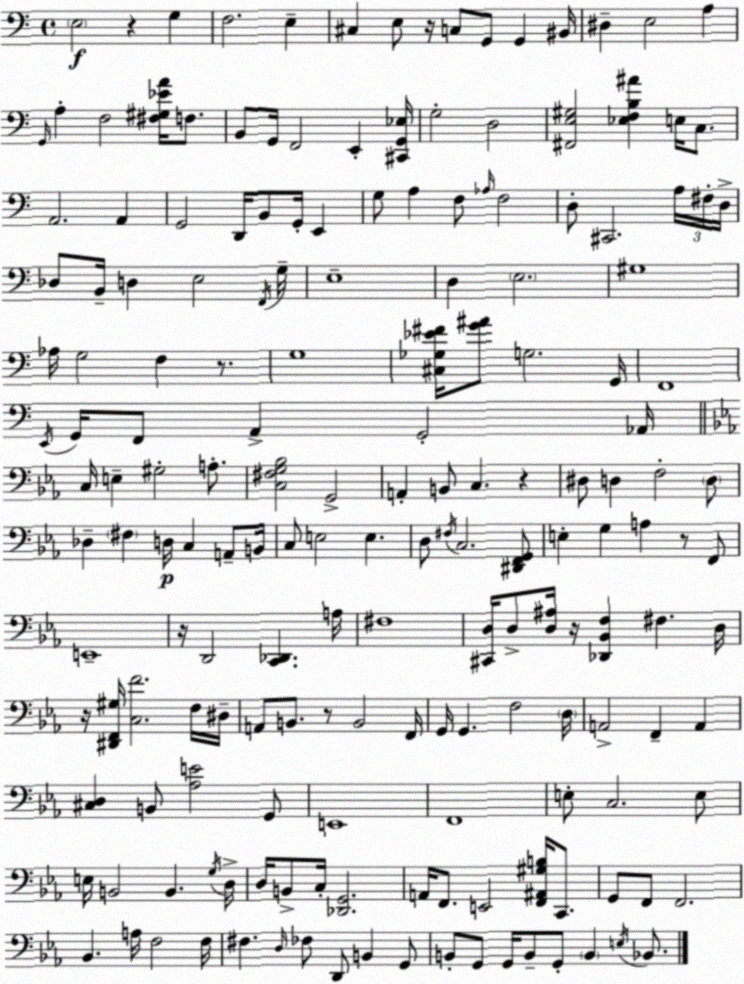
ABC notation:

X:1
T:
M:C
L:1/8
K:C clef=bass
!f!E,4 z2 G,2 | F,6 !tenuto!E,2 | ^C,2 E, z/2 =C, G,, G,,2 ^B,,/2 | !tenuto!^D,2 E,4 A,2 |
{G,,/2} .A,2 F,4 [^F,^G,_EA]/2 =F,3/2 | B,, G,,/2 F,,4 .E,,2 [^C,,G,,_E,]/2 | .G,4 D,4 | [^F,,E,^G,]4 [_E,=F,B,^A]2 =E,/2 C,3/2 |
A,,6 A,,2 | G,,4 D,,/2 B,, .G,,/2 E,,2 | G, A,2 F, {_A,/2} F,4 | .D, ^C,,6 (3A,/2 .^F,/2 !accent!D,/2 |
_D, !tenuto!B,,/2 =D,2 E,4 {/F,,/2} !tenuto!G,/2 | !tenuto!E,8 | D,2 E,6 | ^G,8 |
_A,/2 G,4 F,2 z3/2 | G,8 | [^C,_G,_E^F]/2 [=G^A] =G,6 =G,,/2 | F,,8 |
{/E,,/2} G,,/2 F,, !accent!A,,2 .G,,4 _A,,/2 ||
K:Eb clef=bass
C,/2 !tenuto!=E,2 .^G,4 .=A,3/2 | [C,^F,G,B,]4 !accent!G,,4 | .=A,,2 =B,, C,3 z2 | ^D, =D,2 .F,4 =D, |
!tenuto!_D,2 ^F,2 !p!=D,/2 C,2 !tenuto!=A,, =B,,/2 | C, =E,4 =E,3 | D, {/^F,/2} C,6 [^D,,=F,,G,,] | .=E,2 G,2 =A,2 z F,, |
!tenuto!=E,,8 | z/2 D,,4 [C,,_D,,]3 =A,/2 | ^F,8 | [^C,,D,]/2 !accent!D, [D,^A,]/2 z/2 [_D,,B,,F,]2 ^F,3 =D,/2 |
z/2 [^D,,F,,^G,]/2 [C,F]6 F,/2 !tenuto!^D,/2 | =A,, =B,,3/2 z =B,,4 F,,/2 | G,,/2 G,,3 F,4 D,/2 | !accent!=A,,4 !tenuto!F,,2 =A,,2 |
[^C,D,]2 =B,, [A,=E]4 G,, | =E,,8 | F,,8 | .=E, C,6 =E, |
=E,/2 =B,,4 =B,,3 {/G,/2} !accent!D,/2 | D,/2 !accent!=B,, .C,/2 [_D,,G,,]6 | =A,,/2 F,,3/2 =E,,4 [F,,^A,,^G,=B,]/2 C,,3/2 | G,, F,, F,,6 |
B,,3 =A,/2 F,4 F,/2 | ^F,3 {D,/2} _F, D,, =B,,2 G,, | .=B,, G,, G,,/2 !tenuto!=B,, .G,, =B,,2 {/=E,/2} _B,,3/2 |]